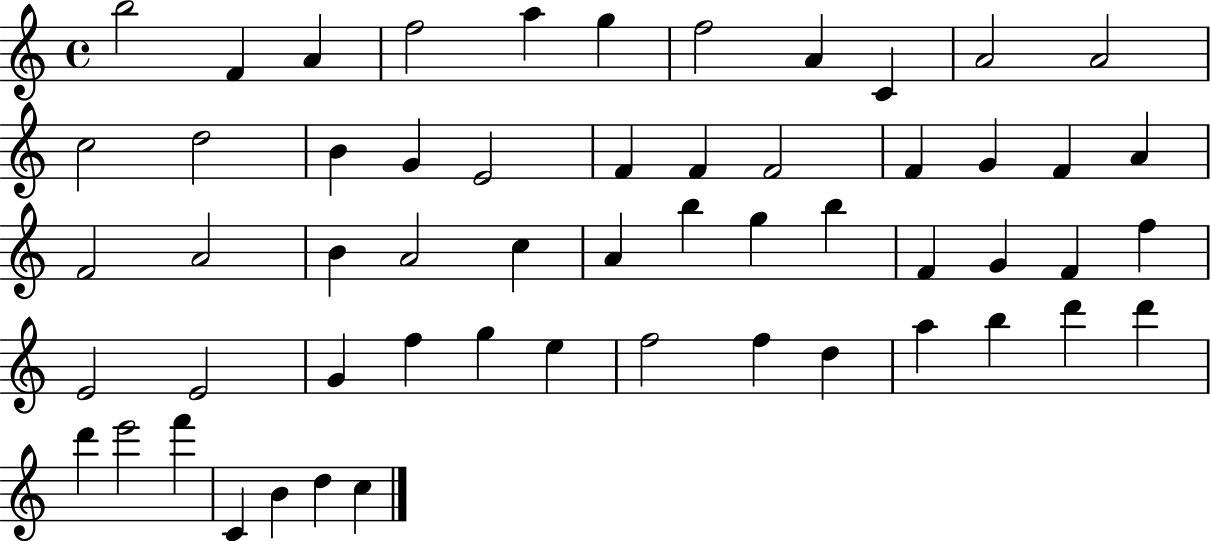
B5/h F4/q A4/q F5/h A5/q G5/q F5/h A4/q C4/q A4/h A4/h C5/h D5/h B4/q G4/q E4/h F4/q F4/q F4/h F4/q G4/q F4/q A4/q F4/h A4/h B4/q A4/h C5/q A4/q B5/q G5/q B5/q F4/q G4/q F4/q F5/q E4/h E4/h G4/q F5/q G5/q E5/q F5/h F5/q D5/q A5/q B5/q D6/q D6/q D6/q E6/h F6/q C4/q B4/q D5/q C5/q